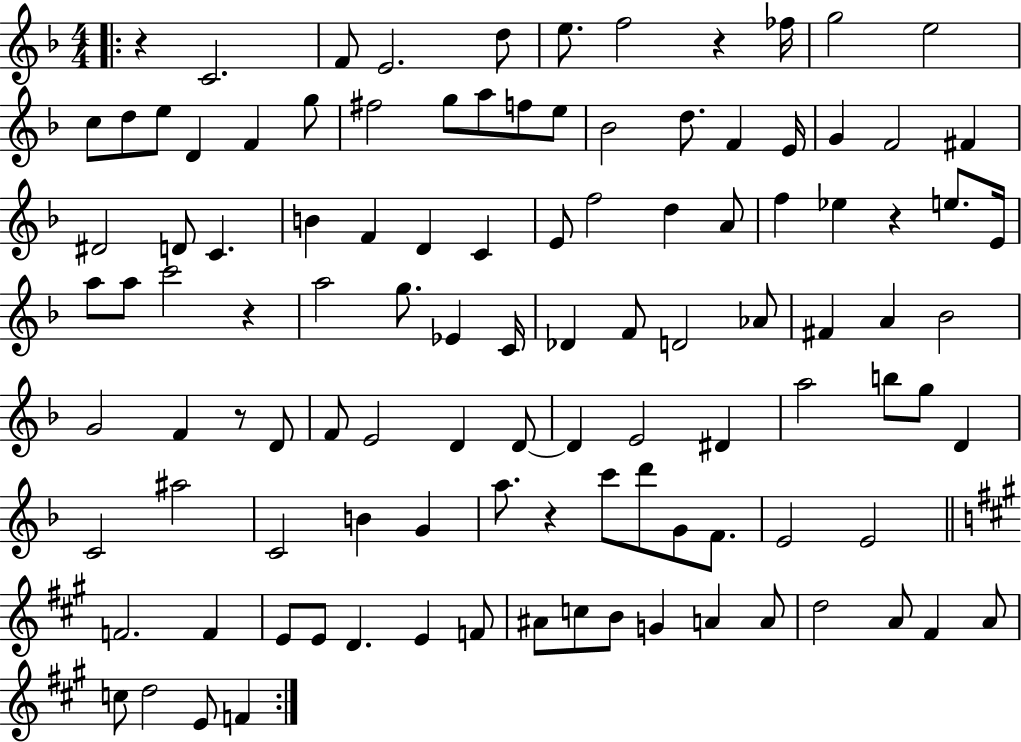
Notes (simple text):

R/q C4/h. F4/e E4/h. D5/e E5/e. F5/h R/q Fb5/s G5/h E5/h C5/e D5/e E5/e D4/q F4/q G5/e F#5/h G5/e A5/e F5/e E5/e Bb4/h D5/e. F4/q E4/s G4/q F4/h F#4/q D#4/h D4/e C4/q. B4/q F4/q D4/q C4/q E4/e F5/h D5/q A4/e F5/q Eb5/q R/q E5/e. E4/s A5/e A5/e C6/h R/q A5/h G5/e. Eb4/q C4/s Db4/q F4/e D4/h Ab4/e F#4/q A4/q Bb4/h G4/h F4/q R/e D4/e F4/e E4/h D4/q D4/e D4/q E4/h D#4/q A5/h B5/e G5/e D4/q C4/h A#5/h C4/h B4/q G4/q A5/e. R/q C6/e D6/e G4/e F4/e. E4/h E4/h F4/h. F4/q E4/e E4/e D4/q. E4/q F4/e A#4/e C5/e B4/e G4/q A4/q A4/e D5/h A4/e F#4/q A4/e C5/e D5/h E4/e F4/q